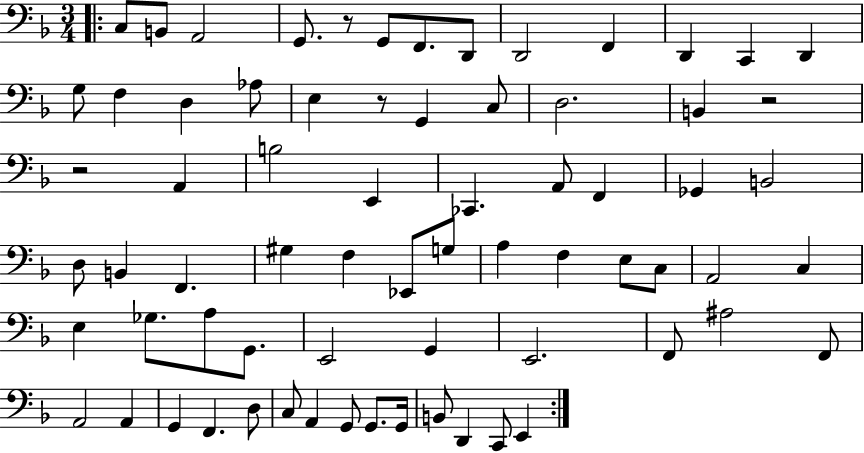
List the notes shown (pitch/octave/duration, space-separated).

C3/e B2/e A2/h G2/e. R/e G2/e F2/e. D2/e D2/h F2/q D2/q C2/q D2/q G3/e F3/q D3/q Ab3/e E3/q R/e G2/q C3/e D3/h. B2/q R/h R/h A2/q B3/h E2/q Cb2/q. A2/e F2/q Gb2/q B2/h D3/e B2/q F2/q. G#3/q F3/q Eb2/e G3/e A3/q F3/q E3/e C3/e A2/h C3/q E3/q Gb3/e. A3/e G2/e. E2/h G2/q E2/h. F2/e A#3/h F2/e A2/h A2/q G2/q F2/q. D3/e C3/e A2/q G2/e G2/e. G2/s B2/e D2/q C2/e E2/q